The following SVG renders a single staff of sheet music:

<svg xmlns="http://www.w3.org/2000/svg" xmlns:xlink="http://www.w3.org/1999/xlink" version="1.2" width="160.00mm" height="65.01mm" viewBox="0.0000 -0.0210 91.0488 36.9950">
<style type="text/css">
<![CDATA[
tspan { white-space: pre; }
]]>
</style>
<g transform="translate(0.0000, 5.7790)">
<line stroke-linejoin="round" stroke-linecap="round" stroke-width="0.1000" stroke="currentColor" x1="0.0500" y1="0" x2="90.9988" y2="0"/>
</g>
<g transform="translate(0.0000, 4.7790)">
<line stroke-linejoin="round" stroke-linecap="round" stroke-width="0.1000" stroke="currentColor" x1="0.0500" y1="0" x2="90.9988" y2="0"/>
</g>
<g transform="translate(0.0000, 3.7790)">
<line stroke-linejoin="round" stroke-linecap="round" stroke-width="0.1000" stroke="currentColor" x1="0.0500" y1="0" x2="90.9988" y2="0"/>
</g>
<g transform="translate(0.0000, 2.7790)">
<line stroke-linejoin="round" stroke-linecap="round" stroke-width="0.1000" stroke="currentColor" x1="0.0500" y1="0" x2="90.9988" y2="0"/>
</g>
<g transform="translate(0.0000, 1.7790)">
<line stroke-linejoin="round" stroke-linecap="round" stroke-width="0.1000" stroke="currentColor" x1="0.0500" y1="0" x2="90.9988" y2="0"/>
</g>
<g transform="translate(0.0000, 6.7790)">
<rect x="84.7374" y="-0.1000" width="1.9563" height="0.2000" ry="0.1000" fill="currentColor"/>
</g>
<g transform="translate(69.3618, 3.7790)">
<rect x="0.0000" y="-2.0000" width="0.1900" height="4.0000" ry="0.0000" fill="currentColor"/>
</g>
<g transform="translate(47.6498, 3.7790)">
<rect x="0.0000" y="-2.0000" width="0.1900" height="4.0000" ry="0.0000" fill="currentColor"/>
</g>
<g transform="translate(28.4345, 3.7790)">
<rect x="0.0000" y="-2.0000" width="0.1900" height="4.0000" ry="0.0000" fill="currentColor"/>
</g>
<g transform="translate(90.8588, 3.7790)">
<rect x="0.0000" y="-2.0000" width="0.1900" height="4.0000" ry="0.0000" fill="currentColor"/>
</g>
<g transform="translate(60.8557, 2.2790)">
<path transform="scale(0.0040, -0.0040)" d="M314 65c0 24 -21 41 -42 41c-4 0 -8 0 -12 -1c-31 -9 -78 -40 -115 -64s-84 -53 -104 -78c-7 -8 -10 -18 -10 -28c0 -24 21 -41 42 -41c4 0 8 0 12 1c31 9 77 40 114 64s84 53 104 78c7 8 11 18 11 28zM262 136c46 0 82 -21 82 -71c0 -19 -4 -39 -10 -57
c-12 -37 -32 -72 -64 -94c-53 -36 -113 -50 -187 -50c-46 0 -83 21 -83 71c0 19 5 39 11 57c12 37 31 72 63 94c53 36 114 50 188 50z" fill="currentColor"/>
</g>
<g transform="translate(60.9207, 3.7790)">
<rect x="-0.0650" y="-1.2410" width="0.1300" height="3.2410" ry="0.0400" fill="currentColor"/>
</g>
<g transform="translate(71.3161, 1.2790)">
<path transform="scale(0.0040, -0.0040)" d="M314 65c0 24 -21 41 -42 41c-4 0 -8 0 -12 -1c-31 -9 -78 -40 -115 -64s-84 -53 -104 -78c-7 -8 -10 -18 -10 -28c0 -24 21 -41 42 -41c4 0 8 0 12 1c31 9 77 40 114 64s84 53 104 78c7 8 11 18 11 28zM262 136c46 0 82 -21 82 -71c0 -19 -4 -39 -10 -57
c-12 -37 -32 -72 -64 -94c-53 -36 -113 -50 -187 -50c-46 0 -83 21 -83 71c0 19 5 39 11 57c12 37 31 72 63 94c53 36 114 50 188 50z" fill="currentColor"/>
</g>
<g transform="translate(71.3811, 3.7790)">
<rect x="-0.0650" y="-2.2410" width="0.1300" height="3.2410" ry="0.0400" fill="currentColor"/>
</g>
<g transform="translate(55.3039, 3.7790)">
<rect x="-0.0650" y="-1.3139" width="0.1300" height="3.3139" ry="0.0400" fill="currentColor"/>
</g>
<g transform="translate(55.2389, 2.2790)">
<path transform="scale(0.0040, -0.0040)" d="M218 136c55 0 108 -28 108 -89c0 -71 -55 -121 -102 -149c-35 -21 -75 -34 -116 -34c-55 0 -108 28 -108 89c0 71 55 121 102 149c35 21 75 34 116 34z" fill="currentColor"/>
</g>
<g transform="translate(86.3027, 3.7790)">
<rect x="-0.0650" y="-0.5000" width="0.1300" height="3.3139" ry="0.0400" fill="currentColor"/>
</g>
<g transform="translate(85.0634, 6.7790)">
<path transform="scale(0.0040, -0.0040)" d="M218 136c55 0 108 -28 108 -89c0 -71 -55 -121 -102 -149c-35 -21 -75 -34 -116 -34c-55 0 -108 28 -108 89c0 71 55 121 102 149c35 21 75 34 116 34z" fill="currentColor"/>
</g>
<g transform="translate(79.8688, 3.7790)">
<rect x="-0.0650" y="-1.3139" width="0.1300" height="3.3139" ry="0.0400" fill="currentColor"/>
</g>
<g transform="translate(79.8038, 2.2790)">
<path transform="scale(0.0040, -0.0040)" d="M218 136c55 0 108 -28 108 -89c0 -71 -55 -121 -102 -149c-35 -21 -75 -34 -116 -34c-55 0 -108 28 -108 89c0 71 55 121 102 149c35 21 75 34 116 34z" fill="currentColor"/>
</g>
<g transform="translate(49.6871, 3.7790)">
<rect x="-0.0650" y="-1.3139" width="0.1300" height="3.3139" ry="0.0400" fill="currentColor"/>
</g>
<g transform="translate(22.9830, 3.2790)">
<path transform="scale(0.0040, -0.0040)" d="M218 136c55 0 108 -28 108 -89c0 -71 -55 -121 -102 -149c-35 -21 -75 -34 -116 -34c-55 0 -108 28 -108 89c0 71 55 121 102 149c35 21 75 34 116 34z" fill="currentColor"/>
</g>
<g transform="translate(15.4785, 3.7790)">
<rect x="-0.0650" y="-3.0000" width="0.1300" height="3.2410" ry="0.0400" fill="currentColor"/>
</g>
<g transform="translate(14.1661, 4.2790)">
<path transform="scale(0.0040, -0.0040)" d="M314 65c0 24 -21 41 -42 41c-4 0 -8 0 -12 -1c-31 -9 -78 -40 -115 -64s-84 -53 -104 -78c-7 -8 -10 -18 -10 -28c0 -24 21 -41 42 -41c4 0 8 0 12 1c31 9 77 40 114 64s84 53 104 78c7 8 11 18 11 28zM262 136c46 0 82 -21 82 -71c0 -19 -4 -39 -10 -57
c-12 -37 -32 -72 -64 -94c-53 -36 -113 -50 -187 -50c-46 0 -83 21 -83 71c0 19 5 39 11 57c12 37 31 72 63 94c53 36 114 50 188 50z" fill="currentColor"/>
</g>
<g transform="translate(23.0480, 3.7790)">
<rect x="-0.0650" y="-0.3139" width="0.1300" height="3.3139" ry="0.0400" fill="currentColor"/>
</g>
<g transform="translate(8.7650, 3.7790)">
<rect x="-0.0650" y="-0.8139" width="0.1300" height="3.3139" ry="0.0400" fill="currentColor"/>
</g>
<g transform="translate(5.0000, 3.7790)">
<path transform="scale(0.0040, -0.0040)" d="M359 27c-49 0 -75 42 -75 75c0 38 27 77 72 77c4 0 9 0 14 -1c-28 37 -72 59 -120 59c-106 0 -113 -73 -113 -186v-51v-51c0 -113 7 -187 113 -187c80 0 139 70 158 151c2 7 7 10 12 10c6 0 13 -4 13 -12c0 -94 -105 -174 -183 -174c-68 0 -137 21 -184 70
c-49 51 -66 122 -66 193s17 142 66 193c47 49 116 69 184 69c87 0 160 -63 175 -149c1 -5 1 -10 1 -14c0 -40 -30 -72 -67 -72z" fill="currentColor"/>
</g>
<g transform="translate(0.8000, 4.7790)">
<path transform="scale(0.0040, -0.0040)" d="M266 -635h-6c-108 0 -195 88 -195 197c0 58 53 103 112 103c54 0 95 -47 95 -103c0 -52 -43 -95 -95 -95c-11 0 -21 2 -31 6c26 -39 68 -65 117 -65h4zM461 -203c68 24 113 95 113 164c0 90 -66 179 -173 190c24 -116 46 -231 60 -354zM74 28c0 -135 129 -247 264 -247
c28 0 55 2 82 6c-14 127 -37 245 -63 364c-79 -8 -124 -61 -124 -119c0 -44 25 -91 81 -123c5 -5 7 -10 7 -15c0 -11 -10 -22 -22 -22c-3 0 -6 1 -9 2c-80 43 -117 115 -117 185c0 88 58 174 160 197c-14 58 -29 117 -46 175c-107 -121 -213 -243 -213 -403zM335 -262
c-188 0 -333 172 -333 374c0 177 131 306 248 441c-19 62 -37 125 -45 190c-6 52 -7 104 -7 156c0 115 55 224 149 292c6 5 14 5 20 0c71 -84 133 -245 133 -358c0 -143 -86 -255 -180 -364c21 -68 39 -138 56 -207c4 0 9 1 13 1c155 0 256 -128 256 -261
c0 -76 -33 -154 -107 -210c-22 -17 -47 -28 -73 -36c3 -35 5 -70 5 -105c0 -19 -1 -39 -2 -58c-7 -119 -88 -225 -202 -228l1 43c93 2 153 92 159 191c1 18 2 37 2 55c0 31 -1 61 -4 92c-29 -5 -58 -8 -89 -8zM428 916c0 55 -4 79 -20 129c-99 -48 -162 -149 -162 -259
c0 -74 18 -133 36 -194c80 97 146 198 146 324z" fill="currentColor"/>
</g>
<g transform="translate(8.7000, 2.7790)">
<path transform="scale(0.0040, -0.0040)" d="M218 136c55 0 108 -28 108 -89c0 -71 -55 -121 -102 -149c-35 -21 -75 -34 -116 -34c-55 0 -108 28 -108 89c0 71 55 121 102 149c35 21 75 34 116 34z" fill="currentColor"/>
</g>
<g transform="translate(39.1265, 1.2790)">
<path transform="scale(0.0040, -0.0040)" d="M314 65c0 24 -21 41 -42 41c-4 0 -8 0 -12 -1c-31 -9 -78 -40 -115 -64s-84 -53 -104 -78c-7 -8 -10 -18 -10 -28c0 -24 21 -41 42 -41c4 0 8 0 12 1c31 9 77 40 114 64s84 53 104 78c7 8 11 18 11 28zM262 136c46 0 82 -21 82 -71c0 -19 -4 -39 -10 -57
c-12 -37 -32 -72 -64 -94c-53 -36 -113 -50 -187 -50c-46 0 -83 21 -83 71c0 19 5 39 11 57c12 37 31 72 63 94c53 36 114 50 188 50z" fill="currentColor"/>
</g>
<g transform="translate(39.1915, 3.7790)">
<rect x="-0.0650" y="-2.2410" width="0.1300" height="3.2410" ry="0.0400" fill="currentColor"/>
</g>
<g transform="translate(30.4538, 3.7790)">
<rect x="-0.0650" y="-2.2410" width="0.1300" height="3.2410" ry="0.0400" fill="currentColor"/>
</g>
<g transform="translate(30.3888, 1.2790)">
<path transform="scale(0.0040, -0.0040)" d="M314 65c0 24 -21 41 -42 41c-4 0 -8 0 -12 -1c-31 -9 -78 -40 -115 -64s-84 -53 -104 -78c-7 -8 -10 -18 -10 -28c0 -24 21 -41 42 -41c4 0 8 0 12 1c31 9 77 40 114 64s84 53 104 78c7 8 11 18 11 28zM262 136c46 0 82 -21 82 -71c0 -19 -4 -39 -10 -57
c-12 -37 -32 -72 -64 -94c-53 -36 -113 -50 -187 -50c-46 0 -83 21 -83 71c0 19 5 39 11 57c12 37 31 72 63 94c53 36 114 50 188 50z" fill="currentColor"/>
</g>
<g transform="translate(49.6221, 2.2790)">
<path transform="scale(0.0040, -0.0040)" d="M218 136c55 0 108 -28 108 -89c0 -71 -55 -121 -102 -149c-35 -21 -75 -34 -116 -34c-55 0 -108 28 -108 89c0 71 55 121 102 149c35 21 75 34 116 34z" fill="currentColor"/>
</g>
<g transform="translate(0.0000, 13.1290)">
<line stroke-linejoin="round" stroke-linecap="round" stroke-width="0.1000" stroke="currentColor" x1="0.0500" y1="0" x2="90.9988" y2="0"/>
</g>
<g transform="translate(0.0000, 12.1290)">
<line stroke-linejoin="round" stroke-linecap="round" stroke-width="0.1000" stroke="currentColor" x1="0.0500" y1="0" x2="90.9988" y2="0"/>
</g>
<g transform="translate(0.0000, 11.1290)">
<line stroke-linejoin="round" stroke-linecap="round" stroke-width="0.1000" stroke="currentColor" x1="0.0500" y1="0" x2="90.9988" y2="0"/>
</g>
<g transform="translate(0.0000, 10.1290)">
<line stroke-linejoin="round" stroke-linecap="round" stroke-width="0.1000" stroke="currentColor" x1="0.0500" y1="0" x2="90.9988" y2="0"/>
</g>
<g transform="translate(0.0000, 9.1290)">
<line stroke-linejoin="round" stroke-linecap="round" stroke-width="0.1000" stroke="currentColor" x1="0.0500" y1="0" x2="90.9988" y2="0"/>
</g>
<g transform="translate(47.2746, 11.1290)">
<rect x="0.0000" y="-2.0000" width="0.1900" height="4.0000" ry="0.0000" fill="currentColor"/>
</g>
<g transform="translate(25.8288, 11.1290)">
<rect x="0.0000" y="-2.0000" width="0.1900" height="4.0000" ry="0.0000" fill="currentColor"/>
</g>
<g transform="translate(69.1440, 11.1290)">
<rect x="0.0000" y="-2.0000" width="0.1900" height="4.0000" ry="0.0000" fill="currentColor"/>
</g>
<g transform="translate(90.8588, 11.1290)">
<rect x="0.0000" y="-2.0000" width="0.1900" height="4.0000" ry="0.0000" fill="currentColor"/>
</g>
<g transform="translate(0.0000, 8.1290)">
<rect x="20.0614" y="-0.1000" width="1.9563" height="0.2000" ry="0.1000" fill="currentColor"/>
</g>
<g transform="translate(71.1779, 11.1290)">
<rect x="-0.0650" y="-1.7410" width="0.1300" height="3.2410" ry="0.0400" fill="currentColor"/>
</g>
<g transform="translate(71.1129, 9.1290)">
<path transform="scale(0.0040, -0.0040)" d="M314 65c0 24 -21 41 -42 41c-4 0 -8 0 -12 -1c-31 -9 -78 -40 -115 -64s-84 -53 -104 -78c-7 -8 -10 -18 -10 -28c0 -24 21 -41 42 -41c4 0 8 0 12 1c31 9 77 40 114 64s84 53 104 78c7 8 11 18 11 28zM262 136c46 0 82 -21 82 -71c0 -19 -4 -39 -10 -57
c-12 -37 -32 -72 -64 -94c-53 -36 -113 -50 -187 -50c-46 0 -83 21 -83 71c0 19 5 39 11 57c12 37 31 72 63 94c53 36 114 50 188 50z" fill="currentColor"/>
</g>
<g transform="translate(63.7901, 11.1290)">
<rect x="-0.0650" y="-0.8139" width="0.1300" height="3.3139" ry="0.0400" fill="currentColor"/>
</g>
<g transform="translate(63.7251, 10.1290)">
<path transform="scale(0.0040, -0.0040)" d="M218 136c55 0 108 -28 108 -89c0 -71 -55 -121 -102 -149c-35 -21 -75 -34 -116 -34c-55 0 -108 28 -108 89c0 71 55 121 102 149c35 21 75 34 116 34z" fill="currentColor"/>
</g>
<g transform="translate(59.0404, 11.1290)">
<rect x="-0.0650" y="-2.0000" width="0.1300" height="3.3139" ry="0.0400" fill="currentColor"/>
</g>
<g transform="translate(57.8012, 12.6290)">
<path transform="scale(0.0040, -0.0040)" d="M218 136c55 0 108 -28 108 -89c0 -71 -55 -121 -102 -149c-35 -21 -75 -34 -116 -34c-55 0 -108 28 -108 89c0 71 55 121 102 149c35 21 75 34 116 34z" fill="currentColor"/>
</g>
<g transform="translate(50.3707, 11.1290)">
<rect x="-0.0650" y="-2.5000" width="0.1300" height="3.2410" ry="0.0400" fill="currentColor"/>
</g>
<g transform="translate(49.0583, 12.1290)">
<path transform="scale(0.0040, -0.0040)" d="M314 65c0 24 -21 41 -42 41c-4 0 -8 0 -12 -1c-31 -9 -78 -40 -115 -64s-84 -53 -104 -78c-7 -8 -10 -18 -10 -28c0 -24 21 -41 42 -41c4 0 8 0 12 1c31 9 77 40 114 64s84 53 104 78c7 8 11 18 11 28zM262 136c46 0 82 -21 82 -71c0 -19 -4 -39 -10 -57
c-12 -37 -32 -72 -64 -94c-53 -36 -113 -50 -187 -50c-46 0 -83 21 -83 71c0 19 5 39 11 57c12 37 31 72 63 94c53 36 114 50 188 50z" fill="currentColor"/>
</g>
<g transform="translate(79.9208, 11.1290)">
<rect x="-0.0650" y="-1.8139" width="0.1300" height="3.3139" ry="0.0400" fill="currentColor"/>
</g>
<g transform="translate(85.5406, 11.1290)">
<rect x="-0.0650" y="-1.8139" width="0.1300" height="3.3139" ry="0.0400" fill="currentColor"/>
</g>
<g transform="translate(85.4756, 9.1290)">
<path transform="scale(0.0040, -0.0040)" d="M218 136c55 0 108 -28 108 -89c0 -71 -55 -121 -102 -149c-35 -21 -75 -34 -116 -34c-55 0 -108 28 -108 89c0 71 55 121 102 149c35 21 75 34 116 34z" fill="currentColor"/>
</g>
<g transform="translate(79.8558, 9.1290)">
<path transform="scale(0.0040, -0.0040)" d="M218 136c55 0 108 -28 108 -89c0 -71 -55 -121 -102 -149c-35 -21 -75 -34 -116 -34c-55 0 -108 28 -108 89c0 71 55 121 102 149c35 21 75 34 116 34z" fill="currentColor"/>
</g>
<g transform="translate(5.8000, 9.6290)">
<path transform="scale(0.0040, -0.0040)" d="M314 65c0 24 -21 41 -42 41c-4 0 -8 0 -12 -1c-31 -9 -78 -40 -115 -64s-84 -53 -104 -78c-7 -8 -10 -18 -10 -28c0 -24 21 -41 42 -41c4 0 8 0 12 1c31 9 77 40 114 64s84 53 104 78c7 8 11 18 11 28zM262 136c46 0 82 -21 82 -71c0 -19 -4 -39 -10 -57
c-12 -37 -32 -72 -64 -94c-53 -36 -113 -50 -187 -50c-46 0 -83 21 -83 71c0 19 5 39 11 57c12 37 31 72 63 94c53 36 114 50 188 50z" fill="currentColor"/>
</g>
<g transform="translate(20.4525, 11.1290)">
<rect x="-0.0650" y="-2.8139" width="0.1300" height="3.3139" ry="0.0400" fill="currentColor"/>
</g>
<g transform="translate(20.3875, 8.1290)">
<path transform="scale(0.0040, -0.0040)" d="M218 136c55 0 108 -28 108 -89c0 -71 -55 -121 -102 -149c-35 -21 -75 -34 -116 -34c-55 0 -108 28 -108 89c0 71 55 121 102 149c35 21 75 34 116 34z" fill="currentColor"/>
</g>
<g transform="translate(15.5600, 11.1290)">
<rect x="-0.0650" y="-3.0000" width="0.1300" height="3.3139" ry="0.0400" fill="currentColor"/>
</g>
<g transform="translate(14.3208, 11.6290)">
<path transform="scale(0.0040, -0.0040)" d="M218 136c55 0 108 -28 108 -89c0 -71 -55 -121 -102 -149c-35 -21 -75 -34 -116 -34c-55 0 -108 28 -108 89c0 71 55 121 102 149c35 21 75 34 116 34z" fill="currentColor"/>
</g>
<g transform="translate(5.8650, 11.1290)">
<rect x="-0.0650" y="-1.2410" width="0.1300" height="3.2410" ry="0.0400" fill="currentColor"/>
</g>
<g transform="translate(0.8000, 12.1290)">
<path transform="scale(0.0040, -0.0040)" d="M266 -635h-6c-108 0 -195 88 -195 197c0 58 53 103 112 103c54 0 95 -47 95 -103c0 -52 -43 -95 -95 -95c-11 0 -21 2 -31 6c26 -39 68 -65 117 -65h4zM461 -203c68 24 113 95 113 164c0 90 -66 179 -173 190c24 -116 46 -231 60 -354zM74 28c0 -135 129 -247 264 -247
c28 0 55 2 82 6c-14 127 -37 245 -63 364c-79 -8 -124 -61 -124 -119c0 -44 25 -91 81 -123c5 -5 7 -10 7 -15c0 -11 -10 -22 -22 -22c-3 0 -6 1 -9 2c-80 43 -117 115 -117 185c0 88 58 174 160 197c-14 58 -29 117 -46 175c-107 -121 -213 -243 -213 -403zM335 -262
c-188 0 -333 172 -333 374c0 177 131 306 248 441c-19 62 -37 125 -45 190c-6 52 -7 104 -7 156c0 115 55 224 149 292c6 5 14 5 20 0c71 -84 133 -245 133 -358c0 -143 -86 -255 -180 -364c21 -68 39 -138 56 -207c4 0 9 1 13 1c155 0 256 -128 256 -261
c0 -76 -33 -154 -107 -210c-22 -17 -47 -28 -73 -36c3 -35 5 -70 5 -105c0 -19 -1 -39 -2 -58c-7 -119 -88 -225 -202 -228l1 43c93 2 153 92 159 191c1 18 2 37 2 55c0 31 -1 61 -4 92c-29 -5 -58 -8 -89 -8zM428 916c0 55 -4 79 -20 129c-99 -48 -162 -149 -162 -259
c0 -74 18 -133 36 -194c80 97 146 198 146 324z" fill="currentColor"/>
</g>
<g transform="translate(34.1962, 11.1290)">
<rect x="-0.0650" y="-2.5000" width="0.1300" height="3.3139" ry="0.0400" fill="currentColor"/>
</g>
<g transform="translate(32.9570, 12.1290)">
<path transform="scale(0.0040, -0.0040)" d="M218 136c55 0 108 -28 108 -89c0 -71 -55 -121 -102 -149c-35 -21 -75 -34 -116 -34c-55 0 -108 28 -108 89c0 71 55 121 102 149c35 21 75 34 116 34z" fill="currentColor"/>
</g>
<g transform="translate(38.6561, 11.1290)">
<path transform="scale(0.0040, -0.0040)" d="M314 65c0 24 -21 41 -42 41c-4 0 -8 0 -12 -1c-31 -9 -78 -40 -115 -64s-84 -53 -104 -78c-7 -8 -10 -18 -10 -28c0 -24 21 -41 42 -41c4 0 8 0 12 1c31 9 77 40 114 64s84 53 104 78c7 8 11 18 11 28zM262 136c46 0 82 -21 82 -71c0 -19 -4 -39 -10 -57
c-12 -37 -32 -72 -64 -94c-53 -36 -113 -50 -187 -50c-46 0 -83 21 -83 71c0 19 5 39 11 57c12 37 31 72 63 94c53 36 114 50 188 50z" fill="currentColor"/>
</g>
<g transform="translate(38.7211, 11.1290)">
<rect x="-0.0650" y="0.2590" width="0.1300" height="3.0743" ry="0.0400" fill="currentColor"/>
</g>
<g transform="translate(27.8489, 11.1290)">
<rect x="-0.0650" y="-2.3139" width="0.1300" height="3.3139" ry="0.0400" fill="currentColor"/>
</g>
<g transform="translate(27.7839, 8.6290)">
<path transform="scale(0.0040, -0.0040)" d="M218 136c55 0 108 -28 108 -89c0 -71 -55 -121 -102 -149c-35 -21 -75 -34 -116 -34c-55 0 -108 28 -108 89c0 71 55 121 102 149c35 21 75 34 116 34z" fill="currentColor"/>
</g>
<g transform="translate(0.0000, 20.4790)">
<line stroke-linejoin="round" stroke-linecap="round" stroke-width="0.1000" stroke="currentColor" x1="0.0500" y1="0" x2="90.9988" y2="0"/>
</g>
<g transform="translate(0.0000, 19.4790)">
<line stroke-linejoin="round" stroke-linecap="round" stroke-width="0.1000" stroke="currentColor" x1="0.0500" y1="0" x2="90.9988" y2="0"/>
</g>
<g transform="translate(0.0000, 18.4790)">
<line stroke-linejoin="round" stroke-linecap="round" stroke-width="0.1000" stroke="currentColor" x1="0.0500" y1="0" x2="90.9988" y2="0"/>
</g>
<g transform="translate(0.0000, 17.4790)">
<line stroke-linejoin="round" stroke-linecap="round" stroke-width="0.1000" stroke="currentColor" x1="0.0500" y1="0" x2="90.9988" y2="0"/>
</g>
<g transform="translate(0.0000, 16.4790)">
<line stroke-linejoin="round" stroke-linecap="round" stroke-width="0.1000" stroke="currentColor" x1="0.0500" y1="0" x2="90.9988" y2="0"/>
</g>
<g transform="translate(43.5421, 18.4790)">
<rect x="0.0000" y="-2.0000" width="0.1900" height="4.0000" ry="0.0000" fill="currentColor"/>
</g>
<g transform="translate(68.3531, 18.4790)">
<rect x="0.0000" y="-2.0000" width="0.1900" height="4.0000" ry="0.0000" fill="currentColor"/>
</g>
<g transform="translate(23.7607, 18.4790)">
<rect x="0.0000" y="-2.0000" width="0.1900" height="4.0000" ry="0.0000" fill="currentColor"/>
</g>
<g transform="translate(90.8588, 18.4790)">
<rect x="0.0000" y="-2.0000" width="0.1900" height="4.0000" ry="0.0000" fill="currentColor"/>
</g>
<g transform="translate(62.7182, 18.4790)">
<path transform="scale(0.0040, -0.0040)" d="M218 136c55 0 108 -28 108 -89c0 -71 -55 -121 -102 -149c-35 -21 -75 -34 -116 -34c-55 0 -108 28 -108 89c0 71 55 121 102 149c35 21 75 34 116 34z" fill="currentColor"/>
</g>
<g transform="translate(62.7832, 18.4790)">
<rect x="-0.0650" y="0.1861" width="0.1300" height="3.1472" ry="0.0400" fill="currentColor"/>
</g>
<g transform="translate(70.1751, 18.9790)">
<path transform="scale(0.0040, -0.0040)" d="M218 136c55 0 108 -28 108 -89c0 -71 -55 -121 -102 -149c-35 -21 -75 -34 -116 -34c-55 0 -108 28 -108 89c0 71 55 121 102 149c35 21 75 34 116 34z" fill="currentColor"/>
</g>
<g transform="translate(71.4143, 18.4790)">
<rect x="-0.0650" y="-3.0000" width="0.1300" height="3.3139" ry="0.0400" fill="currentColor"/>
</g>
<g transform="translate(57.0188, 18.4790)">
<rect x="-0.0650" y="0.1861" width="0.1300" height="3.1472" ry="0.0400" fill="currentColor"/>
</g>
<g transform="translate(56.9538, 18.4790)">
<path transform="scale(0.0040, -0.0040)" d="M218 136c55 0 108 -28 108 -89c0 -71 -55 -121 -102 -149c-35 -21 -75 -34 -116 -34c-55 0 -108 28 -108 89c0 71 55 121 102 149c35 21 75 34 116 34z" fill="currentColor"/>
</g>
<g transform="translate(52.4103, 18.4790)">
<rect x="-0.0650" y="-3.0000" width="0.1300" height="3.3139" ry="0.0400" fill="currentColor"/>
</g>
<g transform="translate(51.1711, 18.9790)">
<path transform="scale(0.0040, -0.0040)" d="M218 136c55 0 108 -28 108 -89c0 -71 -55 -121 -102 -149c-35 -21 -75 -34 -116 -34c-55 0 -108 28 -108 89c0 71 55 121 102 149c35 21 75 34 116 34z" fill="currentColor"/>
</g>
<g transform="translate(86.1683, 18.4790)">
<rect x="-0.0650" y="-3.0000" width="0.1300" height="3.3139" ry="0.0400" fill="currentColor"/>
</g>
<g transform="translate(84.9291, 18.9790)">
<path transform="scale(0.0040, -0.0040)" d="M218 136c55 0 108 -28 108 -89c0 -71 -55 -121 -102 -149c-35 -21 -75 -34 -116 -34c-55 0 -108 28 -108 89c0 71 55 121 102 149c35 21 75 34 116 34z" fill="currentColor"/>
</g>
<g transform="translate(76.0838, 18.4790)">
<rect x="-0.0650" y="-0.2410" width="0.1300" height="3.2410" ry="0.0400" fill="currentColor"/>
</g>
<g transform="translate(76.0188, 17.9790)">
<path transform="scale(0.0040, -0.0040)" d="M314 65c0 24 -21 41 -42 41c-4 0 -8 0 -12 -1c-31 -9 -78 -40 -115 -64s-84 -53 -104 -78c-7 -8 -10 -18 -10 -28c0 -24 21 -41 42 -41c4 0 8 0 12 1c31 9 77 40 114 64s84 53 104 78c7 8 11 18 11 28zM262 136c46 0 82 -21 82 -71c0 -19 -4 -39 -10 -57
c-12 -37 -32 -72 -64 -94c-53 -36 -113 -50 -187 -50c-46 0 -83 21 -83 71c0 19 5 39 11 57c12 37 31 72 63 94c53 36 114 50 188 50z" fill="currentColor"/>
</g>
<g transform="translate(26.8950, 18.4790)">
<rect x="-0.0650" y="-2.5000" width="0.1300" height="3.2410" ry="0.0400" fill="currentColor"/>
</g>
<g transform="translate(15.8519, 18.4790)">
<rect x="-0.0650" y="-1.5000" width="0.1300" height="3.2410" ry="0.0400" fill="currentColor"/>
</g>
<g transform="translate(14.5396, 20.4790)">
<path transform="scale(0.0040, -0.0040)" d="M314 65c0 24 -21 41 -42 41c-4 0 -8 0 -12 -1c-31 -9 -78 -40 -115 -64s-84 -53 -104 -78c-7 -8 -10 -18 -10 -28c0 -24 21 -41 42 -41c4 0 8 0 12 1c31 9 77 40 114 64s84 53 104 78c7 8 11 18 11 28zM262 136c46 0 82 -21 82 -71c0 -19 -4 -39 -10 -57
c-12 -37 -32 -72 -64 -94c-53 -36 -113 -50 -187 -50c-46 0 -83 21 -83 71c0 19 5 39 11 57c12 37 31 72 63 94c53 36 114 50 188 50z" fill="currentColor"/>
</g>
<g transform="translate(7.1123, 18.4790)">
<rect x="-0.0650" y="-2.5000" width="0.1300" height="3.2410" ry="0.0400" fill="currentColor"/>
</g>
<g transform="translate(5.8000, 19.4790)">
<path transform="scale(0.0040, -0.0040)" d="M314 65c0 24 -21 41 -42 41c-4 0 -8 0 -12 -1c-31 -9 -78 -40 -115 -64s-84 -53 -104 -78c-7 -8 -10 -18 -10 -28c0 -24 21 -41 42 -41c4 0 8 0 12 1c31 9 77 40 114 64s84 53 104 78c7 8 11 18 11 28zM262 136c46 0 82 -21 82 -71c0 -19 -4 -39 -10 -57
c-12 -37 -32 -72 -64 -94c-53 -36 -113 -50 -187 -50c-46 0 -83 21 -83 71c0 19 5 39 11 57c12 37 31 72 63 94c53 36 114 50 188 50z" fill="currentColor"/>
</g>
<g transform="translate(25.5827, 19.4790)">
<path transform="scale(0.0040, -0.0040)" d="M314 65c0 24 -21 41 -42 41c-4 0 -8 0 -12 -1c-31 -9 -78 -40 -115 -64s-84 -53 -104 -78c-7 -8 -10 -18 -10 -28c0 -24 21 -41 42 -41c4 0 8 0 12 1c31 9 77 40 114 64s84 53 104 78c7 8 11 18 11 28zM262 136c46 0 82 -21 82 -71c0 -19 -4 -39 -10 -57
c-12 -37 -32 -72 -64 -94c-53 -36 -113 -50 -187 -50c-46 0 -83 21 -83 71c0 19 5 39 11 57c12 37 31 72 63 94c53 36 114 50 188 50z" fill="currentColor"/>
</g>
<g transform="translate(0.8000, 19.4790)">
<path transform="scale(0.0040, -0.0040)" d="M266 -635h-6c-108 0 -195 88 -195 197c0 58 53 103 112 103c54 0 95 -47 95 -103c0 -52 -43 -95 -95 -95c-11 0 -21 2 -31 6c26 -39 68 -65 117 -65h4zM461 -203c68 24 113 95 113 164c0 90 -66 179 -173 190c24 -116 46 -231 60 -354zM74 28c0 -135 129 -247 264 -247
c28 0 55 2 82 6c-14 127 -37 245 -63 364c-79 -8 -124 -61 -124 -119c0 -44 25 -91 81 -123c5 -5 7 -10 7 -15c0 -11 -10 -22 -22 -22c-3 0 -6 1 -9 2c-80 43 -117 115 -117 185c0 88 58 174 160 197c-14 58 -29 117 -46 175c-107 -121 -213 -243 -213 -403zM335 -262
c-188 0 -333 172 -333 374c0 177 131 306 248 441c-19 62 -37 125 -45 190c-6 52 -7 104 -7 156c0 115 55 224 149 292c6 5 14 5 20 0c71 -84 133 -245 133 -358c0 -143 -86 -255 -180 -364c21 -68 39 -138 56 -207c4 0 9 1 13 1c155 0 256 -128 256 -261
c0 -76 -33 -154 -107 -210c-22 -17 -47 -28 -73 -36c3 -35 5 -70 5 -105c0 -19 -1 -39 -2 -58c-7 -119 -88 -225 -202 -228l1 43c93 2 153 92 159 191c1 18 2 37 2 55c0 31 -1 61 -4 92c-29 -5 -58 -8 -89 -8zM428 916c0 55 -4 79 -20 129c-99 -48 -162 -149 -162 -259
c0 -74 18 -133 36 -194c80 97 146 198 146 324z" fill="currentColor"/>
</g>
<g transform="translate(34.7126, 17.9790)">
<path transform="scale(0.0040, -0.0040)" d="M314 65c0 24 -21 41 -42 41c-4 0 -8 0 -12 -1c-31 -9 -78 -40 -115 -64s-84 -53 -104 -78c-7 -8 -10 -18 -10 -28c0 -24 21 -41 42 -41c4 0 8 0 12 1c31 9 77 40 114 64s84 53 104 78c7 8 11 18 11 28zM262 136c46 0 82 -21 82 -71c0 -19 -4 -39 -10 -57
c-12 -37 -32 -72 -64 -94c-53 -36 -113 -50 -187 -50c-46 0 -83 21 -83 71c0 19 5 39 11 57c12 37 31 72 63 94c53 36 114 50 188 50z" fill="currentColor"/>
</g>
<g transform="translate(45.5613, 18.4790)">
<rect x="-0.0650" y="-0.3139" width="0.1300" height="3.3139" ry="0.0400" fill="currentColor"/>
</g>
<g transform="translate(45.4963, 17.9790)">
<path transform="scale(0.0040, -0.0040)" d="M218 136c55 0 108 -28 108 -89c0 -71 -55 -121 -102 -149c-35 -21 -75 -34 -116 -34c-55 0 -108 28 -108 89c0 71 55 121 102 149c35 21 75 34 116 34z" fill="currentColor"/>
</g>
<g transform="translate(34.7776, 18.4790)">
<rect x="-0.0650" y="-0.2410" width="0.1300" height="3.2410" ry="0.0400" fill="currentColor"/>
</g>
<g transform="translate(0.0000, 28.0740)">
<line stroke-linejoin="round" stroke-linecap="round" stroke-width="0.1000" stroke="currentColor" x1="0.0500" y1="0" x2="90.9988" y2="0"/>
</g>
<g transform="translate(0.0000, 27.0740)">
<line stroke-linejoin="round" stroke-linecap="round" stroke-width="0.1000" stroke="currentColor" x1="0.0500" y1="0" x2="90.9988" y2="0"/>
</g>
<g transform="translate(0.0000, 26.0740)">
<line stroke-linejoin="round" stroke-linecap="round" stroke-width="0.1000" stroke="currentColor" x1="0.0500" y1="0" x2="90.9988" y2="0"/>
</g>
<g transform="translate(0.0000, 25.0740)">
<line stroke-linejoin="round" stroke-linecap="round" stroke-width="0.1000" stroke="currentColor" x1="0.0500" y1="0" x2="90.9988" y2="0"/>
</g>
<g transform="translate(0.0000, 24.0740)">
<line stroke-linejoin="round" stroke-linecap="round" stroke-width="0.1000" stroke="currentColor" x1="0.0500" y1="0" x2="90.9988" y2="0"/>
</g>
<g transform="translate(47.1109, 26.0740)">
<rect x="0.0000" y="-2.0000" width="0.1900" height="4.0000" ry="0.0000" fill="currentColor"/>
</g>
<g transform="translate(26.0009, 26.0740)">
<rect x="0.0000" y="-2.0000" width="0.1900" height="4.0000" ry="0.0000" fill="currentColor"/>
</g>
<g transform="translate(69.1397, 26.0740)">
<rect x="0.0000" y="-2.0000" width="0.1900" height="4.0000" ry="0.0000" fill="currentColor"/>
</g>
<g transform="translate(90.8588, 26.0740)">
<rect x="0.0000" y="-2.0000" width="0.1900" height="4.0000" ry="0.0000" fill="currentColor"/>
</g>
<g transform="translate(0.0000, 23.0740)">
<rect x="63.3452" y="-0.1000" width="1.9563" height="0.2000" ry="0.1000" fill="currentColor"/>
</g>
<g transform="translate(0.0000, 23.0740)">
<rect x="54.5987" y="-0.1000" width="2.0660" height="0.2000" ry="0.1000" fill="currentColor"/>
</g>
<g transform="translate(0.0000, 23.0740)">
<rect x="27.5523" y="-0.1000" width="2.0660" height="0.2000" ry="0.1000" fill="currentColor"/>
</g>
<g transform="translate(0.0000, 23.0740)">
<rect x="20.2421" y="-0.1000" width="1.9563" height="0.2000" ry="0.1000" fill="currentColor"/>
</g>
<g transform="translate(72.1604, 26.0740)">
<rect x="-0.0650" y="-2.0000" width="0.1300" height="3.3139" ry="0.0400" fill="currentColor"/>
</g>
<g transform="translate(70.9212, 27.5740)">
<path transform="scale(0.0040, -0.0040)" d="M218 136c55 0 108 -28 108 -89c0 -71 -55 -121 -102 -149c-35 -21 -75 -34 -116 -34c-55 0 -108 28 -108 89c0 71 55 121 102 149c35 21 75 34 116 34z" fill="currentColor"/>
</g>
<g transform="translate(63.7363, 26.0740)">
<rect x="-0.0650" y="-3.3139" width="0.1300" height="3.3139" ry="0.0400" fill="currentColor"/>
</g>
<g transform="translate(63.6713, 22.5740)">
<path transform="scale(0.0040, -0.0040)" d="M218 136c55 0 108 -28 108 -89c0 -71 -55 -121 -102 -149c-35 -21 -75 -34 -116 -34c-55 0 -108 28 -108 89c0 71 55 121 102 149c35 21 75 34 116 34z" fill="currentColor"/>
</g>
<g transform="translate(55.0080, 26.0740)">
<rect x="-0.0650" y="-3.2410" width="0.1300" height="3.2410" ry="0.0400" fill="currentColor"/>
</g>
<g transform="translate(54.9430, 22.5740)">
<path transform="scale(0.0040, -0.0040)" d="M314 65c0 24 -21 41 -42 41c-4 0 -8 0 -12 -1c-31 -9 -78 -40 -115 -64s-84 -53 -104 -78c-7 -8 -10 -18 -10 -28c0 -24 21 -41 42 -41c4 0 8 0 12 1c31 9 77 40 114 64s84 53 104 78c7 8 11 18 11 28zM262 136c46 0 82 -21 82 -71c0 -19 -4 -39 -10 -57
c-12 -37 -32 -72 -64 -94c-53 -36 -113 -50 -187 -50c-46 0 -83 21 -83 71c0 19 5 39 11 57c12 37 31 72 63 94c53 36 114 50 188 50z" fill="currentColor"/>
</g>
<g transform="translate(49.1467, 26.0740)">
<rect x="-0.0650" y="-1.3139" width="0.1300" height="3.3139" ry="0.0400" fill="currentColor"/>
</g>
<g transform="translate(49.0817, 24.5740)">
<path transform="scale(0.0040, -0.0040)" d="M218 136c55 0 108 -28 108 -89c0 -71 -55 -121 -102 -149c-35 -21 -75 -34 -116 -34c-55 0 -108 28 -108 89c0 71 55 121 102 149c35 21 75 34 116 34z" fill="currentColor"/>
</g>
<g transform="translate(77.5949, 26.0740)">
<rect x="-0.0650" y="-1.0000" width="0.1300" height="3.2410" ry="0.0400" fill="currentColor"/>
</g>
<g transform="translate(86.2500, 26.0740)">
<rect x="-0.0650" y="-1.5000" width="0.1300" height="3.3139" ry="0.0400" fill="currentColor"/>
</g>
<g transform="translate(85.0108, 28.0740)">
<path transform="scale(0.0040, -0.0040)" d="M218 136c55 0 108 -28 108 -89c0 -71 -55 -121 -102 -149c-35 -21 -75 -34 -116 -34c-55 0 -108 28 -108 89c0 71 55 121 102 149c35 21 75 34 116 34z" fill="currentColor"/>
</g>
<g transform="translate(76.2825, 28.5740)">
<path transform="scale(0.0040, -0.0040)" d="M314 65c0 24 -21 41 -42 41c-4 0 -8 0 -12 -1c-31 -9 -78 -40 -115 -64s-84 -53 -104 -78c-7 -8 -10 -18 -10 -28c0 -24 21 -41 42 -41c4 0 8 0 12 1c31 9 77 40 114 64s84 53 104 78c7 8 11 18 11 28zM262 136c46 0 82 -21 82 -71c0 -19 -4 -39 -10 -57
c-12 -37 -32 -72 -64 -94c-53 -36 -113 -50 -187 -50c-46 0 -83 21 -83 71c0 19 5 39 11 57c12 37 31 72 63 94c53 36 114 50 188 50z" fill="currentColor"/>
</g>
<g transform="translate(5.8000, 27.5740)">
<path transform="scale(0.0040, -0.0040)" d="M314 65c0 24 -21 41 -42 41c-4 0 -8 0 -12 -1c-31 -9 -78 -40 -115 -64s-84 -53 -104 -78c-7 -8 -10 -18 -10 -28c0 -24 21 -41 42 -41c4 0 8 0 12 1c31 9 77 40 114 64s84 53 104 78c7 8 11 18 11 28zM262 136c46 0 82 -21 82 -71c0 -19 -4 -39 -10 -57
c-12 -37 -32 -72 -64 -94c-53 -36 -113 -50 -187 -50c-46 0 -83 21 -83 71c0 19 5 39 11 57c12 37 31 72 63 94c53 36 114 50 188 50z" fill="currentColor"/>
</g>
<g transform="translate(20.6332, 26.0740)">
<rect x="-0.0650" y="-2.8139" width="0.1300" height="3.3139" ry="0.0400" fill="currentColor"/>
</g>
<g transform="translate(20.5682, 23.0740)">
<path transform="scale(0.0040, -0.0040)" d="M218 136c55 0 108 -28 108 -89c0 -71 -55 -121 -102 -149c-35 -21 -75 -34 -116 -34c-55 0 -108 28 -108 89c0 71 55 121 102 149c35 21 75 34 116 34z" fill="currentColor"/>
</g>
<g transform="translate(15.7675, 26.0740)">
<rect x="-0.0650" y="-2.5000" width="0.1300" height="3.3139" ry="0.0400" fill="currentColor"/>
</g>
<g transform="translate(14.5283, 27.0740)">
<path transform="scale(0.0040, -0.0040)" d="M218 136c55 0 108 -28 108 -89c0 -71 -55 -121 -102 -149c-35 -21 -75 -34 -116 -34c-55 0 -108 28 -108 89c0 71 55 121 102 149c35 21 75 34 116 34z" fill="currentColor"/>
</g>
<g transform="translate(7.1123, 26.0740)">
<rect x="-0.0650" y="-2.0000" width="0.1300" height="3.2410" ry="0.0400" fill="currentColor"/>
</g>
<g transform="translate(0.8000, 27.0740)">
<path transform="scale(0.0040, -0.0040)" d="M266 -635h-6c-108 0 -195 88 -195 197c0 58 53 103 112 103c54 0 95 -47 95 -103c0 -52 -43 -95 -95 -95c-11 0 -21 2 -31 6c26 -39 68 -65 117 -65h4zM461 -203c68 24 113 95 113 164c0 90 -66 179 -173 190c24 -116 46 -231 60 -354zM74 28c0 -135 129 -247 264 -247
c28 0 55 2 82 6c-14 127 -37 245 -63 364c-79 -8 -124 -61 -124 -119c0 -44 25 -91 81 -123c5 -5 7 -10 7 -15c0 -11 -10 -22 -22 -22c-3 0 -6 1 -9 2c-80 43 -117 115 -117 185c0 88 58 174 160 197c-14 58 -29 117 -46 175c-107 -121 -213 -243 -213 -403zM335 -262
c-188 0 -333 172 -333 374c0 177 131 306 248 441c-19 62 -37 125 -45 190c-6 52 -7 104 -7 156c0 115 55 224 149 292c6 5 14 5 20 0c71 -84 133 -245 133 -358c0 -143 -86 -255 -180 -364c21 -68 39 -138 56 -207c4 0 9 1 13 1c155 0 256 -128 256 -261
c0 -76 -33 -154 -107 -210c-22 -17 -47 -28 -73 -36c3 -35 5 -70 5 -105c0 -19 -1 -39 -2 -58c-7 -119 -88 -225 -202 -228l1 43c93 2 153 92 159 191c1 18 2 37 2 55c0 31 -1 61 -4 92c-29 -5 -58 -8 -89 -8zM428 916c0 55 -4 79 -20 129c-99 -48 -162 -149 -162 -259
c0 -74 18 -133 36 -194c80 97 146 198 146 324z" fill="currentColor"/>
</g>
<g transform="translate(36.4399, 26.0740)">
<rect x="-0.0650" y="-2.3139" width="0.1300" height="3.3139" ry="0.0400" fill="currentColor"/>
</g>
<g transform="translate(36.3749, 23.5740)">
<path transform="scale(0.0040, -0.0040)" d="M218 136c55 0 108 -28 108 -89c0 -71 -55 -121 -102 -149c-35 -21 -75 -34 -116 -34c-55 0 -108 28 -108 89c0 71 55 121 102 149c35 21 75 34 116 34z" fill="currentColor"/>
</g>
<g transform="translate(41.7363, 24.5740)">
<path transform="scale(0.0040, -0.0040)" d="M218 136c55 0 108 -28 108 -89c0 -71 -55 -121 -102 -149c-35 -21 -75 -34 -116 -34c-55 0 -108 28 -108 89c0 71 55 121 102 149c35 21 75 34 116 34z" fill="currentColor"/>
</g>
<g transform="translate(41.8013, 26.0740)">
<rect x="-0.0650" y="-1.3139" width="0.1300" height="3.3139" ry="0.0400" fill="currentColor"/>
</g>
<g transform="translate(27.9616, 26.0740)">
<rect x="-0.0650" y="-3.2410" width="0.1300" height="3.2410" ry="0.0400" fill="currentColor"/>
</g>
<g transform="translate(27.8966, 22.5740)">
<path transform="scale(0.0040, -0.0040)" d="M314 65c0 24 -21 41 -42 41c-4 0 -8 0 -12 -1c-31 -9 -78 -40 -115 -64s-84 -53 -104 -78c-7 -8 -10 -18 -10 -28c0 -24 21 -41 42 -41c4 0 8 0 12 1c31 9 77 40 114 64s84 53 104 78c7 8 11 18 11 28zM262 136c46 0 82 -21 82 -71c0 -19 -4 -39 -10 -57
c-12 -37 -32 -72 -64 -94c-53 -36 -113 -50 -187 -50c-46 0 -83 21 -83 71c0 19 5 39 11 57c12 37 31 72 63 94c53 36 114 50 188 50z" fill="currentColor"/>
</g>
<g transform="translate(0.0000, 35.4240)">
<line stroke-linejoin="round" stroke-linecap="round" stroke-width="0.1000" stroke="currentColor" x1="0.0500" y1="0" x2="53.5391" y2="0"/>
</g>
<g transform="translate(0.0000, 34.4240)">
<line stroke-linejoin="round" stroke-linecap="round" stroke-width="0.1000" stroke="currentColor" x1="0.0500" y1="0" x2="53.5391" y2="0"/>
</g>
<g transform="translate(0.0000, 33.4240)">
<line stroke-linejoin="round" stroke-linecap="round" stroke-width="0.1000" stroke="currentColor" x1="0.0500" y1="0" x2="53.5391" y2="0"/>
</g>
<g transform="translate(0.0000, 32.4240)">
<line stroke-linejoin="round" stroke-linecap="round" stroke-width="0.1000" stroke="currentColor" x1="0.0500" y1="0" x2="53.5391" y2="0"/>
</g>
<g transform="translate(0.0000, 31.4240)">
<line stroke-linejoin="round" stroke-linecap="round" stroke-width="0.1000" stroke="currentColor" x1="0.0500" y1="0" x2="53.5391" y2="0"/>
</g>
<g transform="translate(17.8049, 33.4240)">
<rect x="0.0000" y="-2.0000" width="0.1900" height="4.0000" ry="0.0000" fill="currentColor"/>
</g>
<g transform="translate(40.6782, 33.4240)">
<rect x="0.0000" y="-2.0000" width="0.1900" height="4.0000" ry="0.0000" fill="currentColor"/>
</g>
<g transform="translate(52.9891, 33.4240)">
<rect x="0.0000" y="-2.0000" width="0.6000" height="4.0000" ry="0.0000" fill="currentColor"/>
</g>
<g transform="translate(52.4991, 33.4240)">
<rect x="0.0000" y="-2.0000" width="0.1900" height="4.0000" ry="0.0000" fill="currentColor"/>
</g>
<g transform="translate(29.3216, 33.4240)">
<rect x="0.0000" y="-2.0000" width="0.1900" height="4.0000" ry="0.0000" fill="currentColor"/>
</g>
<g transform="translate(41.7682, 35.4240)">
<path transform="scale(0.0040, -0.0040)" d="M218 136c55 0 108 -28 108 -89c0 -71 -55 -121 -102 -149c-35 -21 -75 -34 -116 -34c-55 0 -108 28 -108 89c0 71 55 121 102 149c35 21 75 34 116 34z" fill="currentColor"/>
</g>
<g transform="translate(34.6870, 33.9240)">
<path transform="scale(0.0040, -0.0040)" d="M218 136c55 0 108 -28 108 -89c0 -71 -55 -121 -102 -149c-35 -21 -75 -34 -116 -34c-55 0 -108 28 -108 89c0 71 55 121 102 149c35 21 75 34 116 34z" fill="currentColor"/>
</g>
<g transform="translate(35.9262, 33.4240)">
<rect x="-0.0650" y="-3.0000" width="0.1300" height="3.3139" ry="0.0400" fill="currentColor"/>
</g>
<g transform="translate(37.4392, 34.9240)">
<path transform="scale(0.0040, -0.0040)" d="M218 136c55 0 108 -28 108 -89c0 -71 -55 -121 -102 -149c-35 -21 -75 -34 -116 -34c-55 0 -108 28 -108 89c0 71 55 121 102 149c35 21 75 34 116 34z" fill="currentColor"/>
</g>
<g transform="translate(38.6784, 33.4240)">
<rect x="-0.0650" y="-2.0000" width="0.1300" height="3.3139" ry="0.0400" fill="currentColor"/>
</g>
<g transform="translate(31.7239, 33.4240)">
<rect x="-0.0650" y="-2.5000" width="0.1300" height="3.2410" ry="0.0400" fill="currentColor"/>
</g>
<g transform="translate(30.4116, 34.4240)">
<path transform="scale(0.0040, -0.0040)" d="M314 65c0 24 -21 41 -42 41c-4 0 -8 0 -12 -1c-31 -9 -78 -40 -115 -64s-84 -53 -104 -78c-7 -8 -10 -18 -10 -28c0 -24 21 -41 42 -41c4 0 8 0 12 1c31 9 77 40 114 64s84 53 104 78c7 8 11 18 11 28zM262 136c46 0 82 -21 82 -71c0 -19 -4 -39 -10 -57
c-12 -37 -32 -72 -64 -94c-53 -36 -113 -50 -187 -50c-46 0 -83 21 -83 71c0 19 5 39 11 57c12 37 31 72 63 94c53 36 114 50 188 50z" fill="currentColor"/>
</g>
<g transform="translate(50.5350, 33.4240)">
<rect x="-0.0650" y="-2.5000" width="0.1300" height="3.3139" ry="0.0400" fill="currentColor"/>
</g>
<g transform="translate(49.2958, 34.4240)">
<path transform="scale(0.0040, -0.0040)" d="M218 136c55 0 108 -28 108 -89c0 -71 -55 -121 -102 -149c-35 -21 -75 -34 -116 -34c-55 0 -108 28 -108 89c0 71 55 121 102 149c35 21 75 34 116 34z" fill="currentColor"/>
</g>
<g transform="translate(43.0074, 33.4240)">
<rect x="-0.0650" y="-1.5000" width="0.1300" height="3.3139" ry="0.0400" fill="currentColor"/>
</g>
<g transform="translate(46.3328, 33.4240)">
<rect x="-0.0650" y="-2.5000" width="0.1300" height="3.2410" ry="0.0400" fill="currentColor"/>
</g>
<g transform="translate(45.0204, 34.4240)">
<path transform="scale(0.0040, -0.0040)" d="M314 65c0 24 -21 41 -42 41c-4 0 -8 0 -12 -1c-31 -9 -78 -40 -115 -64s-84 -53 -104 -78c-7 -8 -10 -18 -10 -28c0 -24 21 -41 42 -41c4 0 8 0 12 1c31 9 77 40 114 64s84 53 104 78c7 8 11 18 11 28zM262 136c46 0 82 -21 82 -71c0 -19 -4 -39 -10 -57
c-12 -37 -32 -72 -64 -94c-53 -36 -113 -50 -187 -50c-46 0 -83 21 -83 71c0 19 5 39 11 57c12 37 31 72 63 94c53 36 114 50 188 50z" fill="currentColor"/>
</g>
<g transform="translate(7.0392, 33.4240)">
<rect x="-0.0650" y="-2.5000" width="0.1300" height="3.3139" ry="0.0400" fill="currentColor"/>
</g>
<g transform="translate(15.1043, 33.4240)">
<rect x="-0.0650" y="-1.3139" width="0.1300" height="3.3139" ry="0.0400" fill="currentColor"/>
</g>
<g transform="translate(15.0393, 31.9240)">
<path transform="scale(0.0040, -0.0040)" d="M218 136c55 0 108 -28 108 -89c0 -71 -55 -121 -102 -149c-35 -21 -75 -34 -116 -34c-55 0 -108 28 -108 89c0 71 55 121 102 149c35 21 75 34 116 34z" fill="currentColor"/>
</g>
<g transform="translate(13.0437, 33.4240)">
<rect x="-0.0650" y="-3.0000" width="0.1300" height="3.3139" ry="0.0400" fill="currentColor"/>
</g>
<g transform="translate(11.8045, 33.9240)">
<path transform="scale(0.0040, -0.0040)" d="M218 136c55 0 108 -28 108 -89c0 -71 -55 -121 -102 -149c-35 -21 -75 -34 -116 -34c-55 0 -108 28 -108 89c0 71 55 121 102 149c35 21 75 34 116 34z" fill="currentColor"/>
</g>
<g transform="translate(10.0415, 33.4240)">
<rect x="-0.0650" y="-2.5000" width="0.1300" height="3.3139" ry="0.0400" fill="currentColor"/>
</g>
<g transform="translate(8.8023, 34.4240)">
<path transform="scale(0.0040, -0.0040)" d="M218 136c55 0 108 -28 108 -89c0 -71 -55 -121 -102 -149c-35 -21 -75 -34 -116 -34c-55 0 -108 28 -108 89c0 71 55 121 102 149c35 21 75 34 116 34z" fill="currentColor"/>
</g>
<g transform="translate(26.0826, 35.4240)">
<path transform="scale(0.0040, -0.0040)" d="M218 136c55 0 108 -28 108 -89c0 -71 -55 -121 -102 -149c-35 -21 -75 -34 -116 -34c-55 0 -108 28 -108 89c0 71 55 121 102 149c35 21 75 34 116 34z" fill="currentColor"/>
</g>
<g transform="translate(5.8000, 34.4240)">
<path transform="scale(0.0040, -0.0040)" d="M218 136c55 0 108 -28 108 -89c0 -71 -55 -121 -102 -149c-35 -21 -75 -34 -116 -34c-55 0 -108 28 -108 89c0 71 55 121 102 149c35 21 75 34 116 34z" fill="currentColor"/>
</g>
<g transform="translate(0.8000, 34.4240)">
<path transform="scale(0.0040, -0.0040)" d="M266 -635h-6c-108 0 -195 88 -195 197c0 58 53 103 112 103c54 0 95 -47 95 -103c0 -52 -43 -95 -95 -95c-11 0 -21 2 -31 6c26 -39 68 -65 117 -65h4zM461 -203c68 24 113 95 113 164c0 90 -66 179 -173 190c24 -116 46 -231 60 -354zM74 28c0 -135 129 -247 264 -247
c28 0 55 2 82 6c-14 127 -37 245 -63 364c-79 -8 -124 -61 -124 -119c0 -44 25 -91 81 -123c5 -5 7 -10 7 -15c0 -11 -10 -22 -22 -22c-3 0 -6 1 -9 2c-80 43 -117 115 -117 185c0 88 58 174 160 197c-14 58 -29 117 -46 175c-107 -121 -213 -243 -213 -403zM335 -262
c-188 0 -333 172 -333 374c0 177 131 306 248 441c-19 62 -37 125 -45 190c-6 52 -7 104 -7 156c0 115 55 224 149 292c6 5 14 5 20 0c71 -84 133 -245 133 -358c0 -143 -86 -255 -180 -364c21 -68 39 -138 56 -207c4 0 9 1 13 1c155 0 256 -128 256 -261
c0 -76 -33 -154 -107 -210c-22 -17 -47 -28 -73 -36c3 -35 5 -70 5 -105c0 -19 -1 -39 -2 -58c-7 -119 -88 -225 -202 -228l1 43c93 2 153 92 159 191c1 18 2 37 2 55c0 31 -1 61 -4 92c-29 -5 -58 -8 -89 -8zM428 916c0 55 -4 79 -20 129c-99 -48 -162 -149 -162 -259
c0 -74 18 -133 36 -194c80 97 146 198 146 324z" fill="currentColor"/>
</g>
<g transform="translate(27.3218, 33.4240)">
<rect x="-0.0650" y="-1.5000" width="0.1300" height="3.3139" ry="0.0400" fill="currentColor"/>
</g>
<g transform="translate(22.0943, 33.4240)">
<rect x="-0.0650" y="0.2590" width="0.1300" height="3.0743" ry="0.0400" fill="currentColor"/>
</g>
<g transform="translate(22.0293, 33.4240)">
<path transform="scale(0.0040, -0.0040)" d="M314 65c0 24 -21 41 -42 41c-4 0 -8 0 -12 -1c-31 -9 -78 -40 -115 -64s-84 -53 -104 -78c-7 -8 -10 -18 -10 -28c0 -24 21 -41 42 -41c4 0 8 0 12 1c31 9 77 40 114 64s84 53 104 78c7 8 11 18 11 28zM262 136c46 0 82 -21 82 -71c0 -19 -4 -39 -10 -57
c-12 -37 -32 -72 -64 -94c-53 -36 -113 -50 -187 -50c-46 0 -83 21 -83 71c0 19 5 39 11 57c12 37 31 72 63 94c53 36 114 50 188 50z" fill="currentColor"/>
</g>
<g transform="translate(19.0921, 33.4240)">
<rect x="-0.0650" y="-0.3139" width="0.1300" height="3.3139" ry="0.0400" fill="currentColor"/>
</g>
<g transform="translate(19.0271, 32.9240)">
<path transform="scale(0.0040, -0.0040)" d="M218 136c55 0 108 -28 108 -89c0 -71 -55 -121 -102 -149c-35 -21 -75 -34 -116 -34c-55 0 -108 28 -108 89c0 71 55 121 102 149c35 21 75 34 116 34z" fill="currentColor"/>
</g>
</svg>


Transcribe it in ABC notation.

X:1
T:
M:C
L:1/8
K:C
d2 A4 c2 | g4 g4 | e2 e2 e4 | g4 e2 C2 |
e4 A2 a2 | g2 G2 B4 | G4 F2 d2 | f4 f2 f2 |
G4 E4 | G4 c4 | c2 A2 B2 B2 | A2 c4 A2 |
F4 G2 a2 | b4 g2 e2 | e2 b4 b2 | F2 D4 E2 |
G2 G2 A2 e2 | c2 B4 E2 | G4 A2 F2 | E2 G4 G2 |]